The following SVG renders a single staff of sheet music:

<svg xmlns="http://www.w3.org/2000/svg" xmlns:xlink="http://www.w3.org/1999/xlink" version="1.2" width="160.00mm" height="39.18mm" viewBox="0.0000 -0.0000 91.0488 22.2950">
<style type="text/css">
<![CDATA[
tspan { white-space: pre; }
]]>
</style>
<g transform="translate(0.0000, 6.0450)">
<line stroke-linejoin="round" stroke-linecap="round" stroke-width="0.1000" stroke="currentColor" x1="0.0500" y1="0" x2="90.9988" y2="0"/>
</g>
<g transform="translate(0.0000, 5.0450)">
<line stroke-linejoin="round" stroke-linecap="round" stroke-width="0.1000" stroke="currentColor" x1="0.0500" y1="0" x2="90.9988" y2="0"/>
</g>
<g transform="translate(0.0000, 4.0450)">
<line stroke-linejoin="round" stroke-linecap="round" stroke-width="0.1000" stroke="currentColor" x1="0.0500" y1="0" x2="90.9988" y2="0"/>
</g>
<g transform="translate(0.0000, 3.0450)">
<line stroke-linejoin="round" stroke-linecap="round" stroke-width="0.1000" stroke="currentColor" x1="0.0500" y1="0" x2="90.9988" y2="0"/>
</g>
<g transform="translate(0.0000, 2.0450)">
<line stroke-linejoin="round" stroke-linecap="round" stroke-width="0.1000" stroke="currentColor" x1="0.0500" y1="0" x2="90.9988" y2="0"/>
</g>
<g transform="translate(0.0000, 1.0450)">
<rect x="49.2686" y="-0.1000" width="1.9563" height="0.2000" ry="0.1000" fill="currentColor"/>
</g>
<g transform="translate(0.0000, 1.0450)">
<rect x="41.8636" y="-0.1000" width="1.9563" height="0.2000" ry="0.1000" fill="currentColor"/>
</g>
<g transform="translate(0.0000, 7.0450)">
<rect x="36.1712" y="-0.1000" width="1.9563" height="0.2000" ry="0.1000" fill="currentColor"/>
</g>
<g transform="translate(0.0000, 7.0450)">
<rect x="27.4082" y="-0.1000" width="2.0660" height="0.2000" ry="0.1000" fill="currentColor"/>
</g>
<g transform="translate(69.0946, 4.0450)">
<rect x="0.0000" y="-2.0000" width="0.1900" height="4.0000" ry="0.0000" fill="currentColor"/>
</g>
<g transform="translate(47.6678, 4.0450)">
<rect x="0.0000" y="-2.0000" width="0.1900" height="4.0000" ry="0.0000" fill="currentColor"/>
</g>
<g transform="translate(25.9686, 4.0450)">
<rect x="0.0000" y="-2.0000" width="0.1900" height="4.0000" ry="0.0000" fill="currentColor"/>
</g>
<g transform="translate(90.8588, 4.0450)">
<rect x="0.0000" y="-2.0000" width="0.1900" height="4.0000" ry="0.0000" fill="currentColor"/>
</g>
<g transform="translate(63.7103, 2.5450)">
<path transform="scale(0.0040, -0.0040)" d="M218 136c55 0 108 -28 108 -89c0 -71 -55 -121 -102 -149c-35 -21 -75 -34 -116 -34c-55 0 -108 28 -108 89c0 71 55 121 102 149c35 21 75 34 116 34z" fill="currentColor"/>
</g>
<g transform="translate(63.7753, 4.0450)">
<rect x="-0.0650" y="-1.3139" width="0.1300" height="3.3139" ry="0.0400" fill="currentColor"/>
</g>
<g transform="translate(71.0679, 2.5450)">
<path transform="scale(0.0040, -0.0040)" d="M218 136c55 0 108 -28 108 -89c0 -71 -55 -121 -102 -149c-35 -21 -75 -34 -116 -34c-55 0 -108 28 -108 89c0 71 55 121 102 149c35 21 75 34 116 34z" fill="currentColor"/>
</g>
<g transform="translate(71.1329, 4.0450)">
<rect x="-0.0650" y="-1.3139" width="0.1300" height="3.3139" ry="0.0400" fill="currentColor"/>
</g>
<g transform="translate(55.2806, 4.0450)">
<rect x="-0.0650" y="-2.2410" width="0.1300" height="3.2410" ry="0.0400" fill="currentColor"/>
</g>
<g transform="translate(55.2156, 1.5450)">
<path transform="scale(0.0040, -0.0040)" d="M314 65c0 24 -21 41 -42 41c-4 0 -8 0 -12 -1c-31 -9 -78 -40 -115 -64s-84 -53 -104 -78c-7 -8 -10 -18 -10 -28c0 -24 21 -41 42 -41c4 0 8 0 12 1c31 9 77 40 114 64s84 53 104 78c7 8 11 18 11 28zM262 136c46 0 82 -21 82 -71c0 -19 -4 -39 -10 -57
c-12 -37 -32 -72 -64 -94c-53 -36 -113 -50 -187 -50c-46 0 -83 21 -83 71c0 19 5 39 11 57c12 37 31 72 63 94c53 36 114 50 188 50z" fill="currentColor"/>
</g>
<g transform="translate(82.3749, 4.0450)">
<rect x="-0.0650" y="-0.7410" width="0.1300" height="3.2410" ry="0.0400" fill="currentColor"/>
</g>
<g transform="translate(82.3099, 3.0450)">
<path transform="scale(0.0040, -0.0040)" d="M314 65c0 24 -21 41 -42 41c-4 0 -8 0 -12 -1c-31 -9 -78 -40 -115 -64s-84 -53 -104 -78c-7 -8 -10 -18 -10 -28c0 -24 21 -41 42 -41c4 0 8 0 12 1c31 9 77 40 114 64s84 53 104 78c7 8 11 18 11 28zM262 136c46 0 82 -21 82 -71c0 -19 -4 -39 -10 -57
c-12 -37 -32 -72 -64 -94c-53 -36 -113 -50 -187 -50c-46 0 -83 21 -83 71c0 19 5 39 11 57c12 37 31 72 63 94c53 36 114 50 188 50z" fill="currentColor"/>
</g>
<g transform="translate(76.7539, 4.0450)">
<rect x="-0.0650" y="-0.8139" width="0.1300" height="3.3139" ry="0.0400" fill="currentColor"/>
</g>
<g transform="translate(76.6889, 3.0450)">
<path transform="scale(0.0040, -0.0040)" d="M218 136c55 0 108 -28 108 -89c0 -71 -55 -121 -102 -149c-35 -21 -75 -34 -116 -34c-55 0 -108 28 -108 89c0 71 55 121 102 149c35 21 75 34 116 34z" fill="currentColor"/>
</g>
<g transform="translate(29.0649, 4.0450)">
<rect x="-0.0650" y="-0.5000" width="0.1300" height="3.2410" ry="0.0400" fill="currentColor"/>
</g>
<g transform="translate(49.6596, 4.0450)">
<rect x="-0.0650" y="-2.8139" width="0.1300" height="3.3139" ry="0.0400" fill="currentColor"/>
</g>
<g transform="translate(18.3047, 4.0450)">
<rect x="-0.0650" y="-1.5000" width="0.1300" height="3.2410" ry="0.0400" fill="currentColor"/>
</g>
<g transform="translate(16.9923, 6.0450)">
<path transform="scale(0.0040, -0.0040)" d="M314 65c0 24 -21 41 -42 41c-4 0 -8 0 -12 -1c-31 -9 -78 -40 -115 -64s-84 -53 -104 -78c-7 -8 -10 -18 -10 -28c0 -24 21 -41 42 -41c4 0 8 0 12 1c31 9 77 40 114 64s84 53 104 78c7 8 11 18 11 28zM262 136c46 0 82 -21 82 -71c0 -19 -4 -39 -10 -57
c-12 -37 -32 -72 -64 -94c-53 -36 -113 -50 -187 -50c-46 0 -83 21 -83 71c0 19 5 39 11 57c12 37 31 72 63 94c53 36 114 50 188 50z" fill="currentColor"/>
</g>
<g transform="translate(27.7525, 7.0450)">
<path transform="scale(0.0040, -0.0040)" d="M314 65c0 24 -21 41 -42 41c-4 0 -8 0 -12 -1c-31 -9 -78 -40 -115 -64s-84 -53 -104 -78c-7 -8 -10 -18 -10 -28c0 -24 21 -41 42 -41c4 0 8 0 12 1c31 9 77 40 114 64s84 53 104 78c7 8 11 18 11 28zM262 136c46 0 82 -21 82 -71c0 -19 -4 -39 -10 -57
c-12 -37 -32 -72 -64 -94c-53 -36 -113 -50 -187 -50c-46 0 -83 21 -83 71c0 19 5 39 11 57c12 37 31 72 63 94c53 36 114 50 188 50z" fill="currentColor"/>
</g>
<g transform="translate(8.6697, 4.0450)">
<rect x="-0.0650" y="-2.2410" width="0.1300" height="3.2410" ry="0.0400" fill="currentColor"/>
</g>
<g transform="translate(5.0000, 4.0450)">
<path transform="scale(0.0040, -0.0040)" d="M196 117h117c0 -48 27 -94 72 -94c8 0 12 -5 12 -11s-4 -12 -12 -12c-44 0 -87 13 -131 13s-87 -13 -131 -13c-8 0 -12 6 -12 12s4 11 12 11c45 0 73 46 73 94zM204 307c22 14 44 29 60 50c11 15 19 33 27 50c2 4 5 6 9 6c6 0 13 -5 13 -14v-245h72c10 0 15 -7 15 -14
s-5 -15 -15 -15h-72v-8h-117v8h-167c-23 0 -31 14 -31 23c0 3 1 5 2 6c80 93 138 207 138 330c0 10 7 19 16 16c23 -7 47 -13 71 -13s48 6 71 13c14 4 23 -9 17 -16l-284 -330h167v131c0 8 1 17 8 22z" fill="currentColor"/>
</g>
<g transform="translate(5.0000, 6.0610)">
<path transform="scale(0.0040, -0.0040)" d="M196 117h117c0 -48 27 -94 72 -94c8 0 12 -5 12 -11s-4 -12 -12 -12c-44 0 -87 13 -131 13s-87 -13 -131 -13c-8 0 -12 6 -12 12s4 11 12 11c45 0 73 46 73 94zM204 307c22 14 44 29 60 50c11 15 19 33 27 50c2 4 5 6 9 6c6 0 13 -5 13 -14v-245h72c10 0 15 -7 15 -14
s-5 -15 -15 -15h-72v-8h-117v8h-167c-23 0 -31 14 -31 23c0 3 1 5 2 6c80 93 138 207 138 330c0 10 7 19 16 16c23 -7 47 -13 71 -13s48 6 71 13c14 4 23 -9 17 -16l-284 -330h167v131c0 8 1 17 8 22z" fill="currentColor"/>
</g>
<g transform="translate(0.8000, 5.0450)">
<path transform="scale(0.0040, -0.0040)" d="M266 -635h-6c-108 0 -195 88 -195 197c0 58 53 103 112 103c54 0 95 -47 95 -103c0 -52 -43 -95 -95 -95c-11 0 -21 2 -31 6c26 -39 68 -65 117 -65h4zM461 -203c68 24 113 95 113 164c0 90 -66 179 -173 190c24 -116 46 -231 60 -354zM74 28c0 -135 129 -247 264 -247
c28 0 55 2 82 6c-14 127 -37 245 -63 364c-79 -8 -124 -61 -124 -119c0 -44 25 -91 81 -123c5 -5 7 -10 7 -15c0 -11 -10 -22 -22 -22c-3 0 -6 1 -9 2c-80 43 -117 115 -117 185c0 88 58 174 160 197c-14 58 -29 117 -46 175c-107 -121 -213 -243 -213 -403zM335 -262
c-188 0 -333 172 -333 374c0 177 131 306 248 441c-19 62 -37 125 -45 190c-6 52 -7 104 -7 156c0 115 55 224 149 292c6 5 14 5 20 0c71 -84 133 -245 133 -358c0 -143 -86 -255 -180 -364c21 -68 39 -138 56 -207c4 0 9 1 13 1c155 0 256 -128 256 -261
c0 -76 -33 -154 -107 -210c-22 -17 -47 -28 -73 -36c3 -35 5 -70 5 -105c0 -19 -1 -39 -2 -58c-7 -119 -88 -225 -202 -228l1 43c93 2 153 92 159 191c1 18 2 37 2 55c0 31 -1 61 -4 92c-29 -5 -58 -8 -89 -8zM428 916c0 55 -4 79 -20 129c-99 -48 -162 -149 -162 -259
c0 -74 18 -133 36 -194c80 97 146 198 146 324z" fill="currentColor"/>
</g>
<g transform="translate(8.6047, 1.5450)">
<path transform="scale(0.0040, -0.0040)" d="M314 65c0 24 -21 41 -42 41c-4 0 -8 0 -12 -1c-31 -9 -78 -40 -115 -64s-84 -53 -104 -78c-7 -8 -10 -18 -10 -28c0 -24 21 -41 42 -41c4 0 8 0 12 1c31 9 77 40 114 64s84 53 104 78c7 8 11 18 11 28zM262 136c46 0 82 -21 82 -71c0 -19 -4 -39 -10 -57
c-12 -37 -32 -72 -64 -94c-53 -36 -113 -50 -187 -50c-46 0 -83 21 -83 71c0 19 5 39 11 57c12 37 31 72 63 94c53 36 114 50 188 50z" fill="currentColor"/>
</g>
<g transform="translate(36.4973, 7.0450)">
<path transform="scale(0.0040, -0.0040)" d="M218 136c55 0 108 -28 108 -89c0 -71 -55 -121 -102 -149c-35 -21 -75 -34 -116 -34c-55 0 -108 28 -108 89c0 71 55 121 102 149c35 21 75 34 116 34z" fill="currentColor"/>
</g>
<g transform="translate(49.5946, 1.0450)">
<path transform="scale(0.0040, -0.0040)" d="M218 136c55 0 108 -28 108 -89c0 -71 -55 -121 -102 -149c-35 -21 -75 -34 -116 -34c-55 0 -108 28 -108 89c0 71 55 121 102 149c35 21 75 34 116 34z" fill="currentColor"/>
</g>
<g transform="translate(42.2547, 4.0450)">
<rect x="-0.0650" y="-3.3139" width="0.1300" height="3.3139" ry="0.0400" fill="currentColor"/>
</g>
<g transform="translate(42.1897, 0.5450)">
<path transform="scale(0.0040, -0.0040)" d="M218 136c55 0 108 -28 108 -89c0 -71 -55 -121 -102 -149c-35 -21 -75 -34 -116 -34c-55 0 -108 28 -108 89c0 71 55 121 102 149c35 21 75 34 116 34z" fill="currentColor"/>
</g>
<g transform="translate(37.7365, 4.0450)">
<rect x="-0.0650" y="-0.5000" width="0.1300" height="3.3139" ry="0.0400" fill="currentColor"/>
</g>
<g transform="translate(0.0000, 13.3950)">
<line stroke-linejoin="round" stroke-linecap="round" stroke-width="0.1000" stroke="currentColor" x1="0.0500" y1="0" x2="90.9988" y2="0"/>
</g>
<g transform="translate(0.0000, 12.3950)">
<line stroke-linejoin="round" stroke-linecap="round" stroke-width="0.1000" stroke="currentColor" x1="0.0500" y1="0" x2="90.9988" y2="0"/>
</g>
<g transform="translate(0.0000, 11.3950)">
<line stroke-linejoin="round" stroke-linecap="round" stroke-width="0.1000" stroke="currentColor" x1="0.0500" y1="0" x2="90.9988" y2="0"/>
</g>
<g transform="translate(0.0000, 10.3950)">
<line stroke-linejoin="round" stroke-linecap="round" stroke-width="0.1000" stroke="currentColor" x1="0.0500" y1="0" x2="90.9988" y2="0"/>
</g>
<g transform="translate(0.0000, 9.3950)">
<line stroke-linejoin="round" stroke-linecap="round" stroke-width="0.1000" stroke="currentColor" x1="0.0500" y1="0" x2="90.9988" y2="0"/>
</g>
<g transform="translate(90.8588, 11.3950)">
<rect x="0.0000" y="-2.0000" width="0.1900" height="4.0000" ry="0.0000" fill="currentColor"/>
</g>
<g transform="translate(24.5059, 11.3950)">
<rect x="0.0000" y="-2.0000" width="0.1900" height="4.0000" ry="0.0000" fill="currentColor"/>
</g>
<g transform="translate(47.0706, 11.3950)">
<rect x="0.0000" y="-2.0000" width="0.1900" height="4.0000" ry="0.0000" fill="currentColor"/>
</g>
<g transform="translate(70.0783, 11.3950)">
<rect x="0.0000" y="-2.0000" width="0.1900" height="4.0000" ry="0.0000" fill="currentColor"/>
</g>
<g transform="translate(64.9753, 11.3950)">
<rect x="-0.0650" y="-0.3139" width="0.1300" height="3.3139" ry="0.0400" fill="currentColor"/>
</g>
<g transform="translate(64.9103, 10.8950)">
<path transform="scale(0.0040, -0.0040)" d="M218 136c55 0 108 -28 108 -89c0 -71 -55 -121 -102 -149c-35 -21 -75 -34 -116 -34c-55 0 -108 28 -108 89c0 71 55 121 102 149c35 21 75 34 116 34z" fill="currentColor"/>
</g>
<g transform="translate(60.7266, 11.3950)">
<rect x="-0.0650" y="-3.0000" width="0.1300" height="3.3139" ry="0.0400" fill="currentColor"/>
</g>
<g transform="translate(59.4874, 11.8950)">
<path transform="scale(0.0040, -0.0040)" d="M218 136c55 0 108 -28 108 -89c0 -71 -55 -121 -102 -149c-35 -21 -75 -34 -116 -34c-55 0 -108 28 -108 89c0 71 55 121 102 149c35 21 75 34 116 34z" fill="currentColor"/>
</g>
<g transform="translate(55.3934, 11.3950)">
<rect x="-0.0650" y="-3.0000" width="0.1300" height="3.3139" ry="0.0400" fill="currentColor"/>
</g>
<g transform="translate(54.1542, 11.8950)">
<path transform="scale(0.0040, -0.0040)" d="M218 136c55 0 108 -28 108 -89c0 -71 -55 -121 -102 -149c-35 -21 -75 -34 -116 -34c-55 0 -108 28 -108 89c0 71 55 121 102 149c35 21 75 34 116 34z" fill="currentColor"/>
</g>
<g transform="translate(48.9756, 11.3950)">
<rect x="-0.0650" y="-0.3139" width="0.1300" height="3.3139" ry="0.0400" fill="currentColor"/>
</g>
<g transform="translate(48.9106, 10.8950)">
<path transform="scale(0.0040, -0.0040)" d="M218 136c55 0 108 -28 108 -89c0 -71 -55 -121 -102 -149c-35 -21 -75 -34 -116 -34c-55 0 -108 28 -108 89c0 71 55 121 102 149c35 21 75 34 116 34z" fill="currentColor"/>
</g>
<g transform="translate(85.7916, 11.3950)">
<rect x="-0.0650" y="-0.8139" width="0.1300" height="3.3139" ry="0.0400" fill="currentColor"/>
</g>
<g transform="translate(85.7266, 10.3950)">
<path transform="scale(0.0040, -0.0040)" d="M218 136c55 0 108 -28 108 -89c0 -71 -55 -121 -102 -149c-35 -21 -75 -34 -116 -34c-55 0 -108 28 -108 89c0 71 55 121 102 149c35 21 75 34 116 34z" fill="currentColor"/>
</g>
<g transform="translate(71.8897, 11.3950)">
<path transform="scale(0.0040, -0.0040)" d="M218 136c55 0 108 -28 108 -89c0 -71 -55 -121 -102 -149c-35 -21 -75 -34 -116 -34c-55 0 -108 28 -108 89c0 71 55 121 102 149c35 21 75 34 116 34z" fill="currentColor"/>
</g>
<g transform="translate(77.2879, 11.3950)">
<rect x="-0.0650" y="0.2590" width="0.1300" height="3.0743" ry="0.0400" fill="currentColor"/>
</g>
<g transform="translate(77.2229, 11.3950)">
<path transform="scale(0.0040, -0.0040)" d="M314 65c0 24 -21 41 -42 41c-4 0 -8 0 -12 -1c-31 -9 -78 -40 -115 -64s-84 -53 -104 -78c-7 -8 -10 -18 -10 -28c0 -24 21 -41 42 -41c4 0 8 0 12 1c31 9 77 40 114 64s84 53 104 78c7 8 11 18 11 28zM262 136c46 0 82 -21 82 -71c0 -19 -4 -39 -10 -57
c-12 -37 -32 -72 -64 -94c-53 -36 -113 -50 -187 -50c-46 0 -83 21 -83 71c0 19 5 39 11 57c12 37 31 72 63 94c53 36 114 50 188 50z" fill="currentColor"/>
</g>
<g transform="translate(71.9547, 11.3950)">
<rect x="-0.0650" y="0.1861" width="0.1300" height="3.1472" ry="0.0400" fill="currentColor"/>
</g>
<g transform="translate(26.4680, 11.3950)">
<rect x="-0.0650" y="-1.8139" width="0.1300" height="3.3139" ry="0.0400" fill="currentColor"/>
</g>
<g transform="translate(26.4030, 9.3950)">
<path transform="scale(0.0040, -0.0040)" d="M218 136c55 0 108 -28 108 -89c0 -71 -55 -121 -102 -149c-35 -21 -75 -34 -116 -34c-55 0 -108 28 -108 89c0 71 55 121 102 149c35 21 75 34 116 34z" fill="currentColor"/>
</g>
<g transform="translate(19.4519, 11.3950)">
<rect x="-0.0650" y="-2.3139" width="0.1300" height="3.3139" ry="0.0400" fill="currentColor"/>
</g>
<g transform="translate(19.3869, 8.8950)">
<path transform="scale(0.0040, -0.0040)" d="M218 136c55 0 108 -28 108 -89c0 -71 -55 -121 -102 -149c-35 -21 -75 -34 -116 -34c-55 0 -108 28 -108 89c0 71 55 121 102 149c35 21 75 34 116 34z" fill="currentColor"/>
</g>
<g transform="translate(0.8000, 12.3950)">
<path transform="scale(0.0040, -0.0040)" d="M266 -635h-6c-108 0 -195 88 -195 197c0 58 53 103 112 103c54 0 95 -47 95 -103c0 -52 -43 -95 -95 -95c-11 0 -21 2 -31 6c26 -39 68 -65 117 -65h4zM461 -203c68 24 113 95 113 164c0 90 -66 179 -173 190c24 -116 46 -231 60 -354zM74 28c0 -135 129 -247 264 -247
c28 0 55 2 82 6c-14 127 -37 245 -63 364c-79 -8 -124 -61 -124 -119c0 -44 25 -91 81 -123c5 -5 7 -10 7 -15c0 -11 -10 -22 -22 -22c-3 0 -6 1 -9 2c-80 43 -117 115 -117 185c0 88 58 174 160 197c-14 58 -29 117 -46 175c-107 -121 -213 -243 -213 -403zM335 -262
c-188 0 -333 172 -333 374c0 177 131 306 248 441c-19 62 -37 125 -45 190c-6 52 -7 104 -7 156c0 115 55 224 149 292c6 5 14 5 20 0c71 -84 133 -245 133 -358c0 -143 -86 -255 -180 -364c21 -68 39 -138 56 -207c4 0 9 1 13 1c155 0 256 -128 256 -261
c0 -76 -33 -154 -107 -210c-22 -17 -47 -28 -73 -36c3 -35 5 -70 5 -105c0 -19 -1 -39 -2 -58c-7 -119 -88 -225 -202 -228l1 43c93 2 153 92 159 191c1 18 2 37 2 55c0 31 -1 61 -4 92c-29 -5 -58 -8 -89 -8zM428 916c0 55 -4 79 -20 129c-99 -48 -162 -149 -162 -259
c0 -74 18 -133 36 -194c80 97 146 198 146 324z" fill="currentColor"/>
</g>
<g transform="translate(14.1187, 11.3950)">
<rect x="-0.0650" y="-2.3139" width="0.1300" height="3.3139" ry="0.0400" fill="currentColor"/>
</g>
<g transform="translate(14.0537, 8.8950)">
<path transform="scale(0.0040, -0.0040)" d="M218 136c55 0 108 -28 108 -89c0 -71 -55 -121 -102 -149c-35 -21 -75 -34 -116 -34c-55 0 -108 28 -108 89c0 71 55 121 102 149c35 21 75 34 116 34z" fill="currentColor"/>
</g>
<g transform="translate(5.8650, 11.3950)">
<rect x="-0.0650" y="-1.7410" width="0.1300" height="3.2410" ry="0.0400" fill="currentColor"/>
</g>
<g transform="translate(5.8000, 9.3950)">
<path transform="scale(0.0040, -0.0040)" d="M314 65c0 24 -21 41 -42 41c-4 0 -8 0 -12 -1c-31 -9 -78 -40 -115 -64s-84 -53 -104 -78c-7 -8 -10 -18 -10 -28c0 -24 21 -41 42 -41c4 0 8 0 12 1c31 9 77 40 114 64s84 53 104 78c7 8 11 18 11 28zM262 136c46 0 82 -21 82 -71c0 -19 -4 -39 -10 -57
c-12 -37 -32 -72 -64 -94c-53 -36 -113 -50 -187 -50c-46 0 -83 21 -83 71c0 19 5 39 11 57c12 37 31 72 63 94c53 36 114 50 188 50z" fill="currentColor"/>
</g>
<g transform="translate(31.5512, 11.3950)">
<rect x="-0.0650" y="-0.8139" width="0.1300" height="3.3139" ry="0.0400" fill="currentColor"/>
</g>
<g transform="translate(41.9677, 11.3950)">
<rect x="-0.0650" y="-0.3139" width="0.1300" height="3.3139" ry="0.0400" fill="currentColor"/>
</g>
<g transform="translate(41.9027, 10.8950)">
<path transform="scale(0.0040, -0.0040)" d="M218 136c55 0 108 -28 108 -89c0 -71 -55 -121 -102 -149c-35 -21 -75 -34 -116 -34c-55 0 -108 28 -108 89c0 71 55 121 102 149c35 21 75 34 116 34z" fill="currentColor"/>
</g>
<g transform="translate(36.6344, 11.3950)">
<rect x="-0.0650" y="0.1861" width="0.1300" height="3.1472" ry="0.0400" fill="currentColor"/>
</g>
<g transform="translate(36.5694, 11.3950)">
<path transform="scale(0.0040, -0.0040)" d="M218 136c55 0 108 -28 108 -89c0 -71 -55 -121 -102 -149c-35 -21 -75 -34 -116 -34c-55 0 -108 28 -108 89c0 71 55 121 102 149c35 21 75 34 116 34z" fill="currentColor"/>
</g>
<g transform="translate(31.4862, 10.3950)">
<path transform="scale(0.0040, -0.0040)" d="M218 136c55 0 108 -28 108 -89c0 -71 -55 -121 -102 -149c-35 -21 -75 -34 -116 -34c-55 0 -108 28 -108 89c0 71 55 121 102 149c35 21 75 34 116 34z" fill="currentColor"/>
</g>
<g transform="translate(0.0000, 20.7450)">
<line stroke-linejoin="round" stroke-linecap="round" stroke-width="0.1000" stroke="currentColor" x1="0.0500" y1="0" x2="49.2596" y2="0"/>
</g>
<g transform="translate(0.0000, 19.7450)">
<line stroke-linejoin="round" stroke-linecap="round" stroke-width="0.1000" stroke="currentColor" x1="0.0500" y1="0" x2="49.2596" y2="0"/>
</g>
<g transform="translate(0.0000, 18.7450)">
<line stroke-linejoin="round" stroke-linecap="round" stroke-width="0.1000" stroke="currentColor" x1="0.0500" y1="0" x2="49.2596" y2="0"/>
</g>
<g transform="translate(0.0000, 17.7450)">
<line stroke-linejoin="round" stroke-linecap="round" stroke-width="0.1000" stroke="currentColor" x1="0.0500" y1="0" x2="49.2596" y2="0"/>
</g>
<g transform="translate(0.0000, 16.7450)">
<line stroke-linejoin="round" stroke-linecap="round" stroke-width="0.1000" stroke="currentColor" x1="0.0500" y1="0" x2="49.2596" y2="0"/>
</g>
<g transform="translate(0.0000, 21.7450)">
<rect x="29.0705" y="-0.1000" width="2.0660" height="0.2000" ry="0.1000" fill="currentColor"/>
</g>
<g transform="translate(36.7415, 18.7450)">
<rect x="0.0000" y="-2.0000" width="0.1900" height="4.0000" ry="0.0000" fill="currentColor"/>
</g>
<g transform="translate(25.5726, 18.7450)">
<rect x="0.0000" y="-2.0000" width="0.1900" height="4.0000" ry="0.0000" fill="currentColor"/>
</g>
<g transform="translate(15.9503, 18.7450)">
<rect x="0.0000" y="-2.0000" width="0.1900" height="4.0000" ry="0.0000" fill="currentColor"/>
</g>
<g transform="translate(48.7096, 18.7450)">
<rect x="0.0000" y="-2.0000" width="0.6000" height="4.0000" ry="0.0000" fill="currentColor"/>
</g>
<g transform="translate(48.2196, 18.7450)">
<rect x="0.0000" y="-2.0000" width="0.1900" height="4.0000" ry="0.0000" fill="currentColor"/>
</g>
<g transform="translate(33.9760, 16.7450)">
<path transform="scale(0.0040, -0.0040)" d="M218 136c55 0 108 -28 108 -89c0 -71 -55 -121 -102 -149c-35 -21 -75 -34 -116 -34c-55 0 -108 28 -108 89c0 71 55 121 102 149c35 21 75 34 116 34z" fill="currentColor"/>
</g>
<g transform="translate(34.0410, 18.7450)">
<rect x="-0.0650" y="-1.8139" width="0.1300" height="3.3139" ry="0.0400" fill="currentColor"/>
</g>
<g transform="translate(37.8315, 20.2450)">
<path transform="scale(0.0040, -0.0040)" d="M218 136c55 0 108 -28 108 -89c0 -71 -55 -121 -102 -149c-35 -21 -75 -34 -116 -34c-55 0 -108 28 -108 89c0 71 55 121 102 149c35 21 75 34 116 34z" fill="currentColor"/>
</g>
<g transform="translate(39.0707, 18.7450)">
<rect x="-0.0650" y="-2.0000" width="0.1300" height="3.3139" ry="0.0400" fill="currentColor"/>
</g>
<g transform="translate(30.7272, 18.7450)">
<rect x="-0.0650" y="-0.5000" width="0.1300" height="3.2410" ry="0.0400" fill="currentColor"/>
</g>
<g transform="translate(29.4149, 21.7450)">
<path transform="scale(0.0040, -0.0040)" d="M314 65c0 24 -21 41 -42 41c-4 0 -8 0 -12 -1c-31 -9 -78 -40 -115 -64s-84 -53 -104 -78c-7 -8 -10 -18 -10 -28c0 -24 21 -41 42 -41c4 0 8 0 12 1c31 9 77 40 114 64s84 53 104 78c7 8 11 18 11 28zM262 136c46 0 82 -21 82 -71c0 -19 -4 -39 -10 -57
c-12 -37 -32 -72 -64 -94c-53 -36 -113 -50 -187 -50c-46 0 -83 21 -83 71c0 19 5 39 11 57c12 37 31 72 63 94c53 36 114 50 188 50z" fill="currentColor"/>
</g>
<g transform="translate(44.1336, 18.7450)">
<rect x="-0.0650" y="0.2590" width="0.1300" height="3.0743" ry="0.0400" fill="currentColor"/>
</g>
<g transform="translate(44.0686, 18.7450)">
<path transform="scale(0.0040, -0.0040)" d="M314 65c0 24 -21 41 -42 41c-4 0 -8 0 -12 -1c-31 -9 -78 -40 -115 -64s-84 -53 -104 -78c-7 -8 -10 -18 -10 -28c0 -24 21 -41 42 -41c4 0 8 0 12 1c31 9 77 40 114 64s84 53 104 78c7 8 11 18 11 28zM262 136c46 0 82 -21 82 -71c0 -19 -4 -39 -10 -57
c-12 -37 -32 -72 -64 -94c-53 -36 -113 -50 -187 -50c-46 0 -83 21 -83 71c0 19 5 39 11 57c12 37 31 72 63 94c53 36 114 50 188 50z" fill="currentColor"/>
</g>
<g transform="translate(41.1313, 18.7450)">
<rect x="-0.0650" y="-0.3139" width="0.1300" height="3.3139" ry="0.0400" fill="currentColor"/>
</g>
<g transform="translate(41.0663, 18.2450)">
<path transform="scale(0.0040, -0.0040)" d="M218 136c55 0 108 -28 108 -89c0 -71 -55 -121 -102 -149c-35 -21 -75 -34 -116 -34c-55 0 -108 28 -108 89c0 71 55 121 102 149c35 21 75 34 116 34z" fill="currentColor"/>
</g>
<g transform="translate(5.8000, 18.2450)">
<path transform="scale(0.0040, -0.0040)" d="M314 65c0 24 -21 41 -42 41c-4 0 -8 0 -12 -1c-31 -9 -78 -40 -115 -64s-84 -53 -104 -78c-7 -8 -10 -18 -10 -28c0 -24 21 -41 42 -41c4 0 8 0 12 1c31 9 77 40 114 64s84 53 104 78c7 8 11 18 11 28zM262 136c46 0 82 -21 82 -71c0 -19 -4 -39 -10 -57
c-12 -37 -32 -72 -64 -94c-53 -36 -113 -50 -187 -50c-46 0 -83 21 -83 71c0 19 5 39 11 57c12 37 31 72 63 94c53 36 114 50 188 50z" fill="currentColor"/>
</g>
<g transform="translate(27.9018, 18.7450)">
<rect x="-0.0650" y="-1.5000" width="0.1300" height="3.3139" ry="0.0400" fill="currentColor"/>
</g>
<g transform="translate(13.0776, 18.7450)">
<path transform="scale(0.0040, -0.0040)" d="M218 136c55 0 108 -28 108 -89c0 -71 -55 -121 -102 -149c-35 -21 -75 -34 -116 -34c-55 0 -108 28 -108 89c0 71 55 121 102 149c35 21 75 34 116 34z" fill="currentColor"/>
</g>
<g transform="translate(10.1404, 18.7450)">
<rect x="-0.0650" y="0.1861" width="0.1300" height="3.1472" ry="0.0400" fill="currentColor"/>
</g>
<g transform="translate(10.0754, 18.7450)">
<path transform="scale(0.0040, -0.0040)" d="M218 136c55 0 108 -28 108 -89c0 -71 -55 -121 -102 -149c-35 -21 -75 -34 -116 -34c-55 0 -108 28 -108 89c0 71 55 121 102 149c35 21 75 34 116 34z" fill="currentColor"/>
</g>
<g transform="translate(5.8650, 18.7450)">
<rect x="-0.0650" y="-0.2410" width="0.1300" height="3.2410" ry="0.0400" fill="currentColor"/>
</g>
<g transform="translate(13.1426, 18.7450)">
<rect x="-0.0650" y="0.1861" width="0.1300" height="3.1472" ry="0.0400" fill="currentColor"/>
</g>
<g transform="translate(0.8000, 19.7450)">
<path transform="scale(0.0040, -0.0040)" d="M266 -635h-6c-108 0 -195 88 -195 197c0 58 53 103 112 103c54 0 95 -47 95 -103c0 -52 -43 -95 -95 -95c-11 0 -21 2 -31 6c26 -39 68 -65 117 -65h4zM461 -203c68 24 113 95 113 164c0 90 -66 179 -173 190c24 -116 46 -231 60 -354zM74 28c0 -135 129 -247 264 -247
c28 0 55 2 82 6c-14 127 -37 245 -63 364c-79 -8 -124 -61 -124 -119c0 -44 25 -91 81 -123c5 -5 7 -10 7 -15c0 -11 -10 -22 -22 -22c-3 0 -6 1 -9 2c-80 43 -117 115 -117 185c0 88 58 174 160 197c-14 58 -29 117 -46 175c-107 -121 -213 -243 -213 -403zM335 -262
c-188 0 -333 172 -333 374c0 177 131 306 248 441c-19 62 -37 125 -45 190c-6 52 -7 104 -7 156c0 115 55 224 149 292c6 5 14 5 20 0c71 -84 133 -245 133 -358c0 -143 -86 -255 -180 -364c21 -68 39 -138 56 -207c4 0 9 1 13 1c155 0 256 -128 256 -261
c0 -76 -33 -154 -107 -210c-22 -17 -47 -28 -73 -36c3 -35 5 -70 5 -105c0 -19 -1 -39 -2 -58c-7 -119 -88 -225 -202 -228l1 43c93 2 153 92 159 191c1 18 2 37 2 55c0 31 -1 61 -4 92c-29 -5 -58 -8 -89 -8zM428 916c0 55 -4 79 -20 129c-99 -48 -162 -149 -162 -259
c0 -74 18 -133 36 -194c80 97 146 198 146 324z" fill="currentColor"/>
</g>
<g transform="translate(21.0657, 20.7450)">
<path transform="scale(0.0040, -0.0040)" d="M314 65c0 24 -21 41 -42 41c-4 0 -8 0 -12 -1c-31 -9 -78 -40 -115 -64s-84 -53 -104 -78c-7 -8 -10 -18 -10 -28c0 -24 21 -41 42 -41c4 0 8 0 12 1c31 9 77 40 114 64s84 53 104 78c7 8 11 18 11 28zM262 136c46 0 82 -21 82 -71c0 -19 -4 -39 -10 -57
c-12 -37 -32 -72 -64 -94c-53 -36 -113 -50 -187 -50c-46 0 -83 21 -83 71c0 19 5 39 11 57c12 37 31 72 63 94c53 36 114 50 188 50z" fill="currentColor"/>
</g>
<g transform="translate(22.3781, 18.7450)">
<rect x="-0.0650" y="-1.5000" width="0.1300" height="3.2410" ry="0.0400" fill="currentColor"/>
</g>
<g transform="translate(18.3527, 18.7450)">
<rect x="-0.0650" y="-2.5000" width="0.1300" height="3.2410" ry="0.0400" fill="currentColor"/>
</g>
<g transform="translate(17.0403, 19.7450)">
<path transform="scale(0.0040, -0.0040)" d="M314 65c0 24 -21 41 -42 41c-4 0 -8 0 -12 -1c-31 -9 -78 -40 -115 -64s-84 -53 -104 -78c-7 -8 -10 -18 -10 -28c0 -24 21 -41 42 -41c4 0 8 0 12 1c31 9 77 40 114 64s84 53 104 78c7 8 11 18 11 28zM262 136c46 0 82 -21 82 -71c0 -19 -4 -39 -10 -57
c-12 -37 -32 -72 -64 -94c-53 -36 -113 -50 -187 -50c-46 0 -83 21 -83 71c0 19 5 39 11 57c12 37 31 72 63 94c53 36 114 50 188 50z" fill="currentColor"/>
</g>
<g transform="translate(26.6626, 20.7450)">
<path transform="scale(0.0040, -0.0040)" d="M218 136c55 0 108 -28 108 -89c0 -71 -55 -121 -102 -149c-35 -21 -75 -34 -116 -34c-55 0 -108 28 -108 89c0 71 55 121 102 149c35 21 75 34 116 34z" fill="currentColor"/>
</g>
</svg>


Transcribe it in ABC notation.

X:1
T:
M:4/4
L:1/8
K:C
g4 E4 | C4 C2 b2 | a2 g4 e2 | e2 d2 d4 |
f4 g2 g2 | f2 d2 B2 c2 | c2 A2 A2 c2 | B2 B4 d2 |
c4 B2 B2 | G4 E4 | E2 C4 f2 | F2 c2 B4 |]